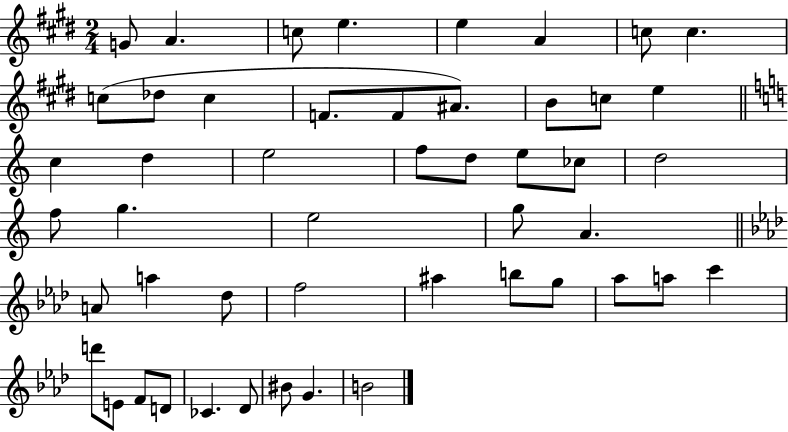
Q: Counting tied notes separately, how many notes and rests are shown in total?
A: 49